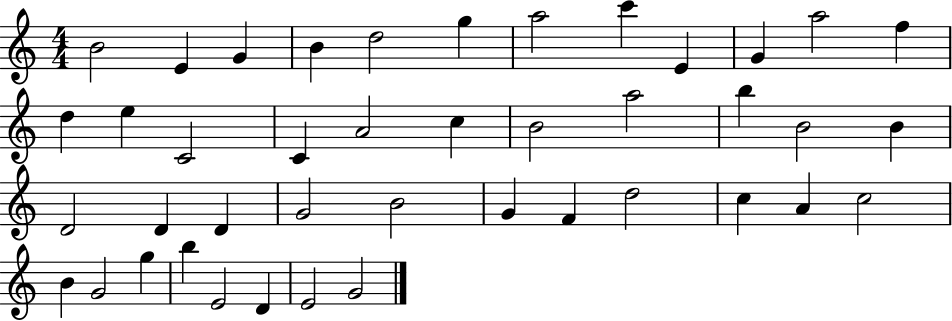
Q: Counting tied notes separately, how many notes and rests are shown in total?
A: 42